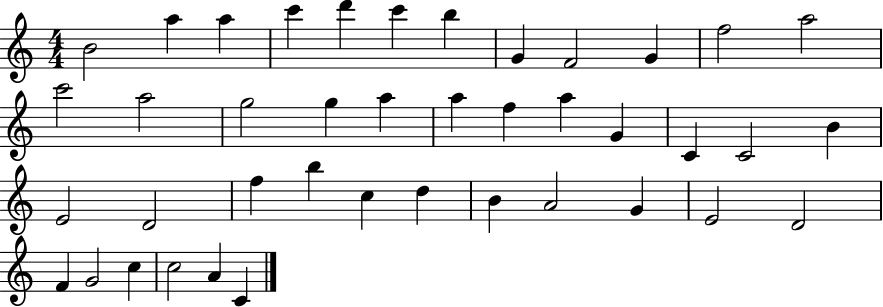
{
  \clef treble
  \numericTimeSignature
  \time 4/4
  \key c \major
  b'2 a''4 a''4 | c'''4 d'''4 c'''4 b''4 | g'4 f'2 g'4 | f''2 a''2 | \break c'''2 a''2 | g''2 g''4 a''4 | a''4 f''4 a''4 g'4 | c'4 c'2 b'4 | \break e'2 d'2 | f''4 b''4 c''4 d''4 | b'4 a'2 g'4 | e'2 d'2 | \break f'4 g'2 c''4 | c''2 a'4 c'4 | \bar "|."
}